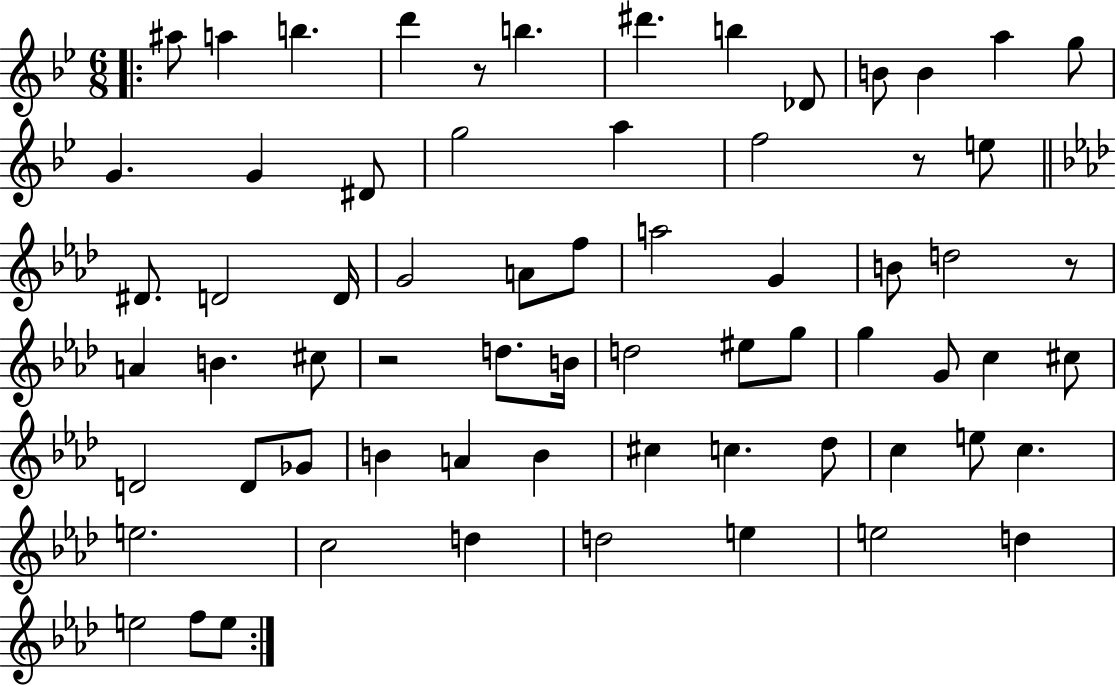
A#5/e A5/q B5/q. D6/q R/e B5/q. D#6/q. B5/q Db4/e B4/e B4/q A5/q G5/e G4/q. G4/q D#4/e G5/h A5/q F5/h R/e E5/e D#4/e. D4/h D4/s G4/h A4/e F5/e A5/h G4/q B4/e D5/h R/e A4/q B4/q. C#5/e R/h D5/e. B4/s D5/h E#5/e G5/e G5/q G4/e C5/q C#5/e D4/h D4/e Gb4/e B4/q A4/q B4/q C#5/q C5/q. Db5/e C5/q E5/e C5/q. E5/h. C5/h D5/q D5/h E5/q E5/h D5/q E5/h F5/e E5/e